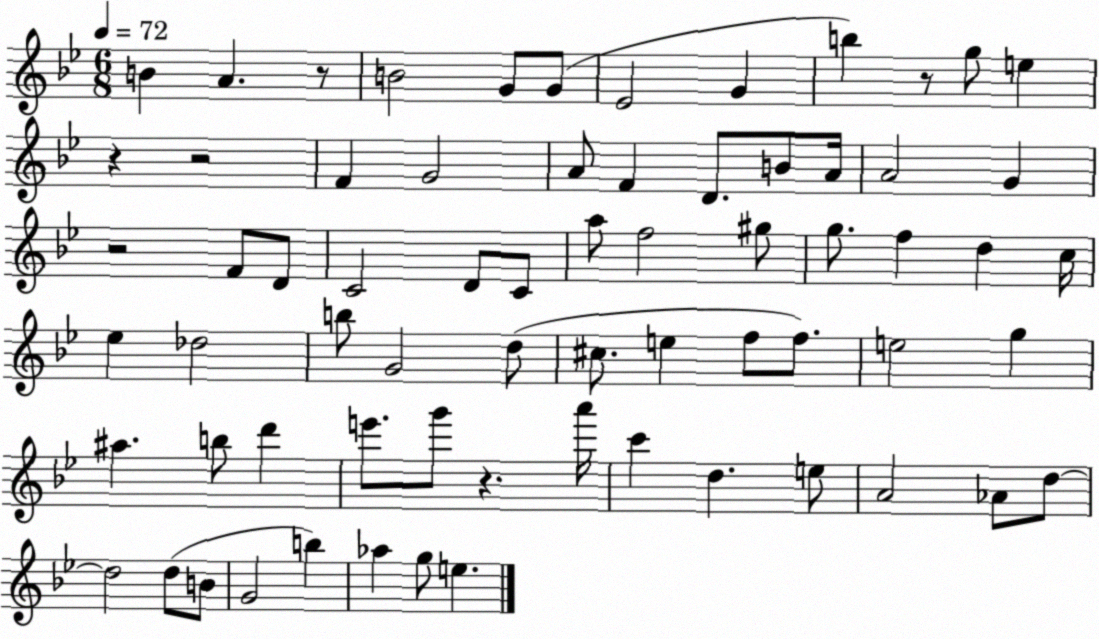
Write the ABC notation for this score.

X:1
T:
M:6/8
L:1/8
Q:1/4=72
K:Bb
=B2 A3 z | =B4 G (G | E4 G2 | =b2) z g =e2 |
z2 z4 | F2 G4 | A F2 D3/2 =B A/2 | A4 G2 |
z4 F D | C4 D C | a f4 ^g | g3/2 f2 d2 c/2 |
e2 _d4 | =b G4 (d | ^c3/2 =e2 f f3/2) | =e4 g2 |
^a3 =b d'2 | =e'3/2 g' z3 a'/2 | c'2 d3 =e | A4 _A d- |
d4 (d =B | G4 =b2) | _a2 g =e3 |]